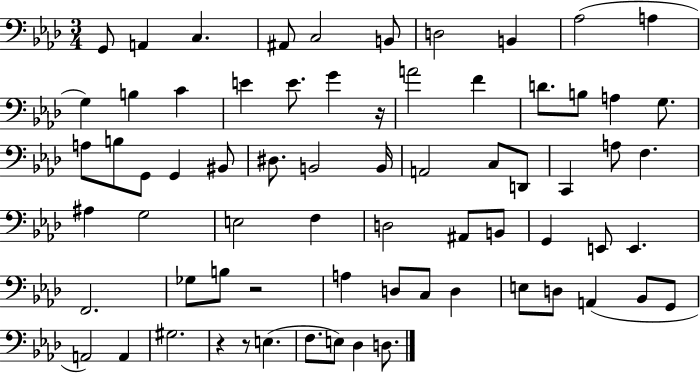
X:1
T:
M:3/4
L:1/8
K:Ab clef=bass
G,, =A,,2 C,3 | ^A,, C,4 =B,, | =D,4 =B,,2 | (A,4 =A,2 |
G,2) =B,2 C2 | =E2 =E3/2 G2 z/2 | =A4 F2 | =D3/2 =B, =A,2 G,3/2 |
=A, =B, G,, G,,2 ^B,, | ^D,3/2 =B,,4 =B,,/2 | =A,,4 C, =D,, | C,,2 =A, F,3 |
^A,2 G,4 | =E,4 F,2 | =D,4 ^A,, =B,, | G,,2 =E,, =E,,3 |
F,,6 | _G, =B, z4 | =A,2 =D, C, =D,2 | =E, =D, (=A,,2 B,, G,, |
=A,,4) =A,,2 | ^G,6 | z2 z (=E,3 | F,3/2 =E,) D,2 =D,3/2 |]